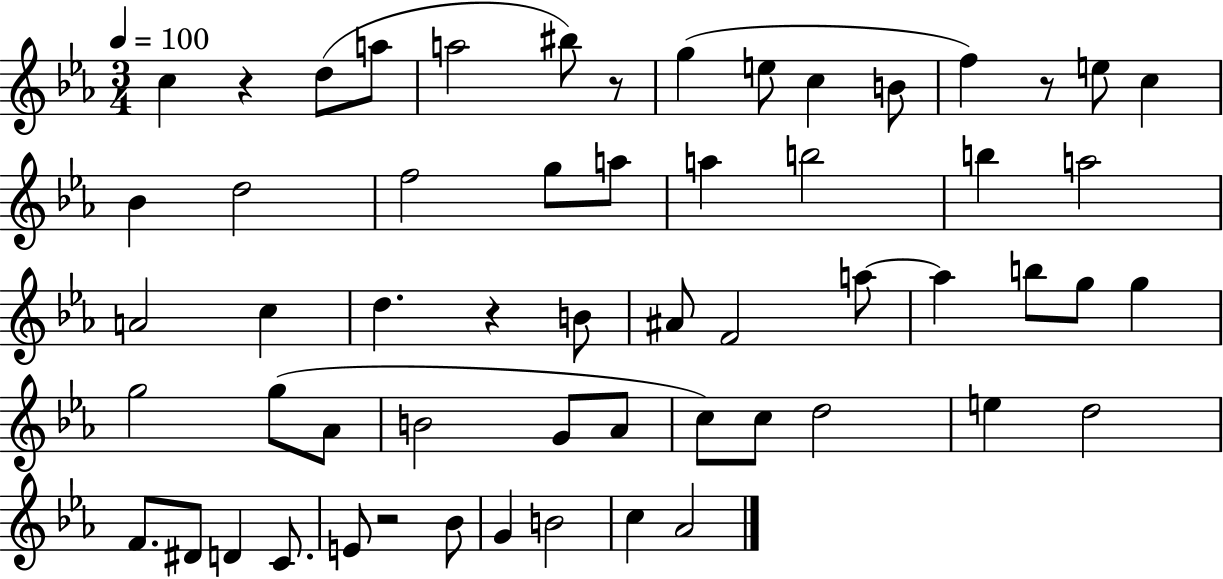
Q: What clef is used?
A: treble